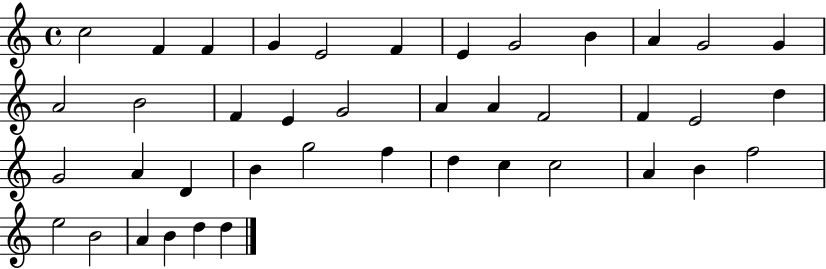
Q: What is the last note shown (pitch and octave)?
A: D5